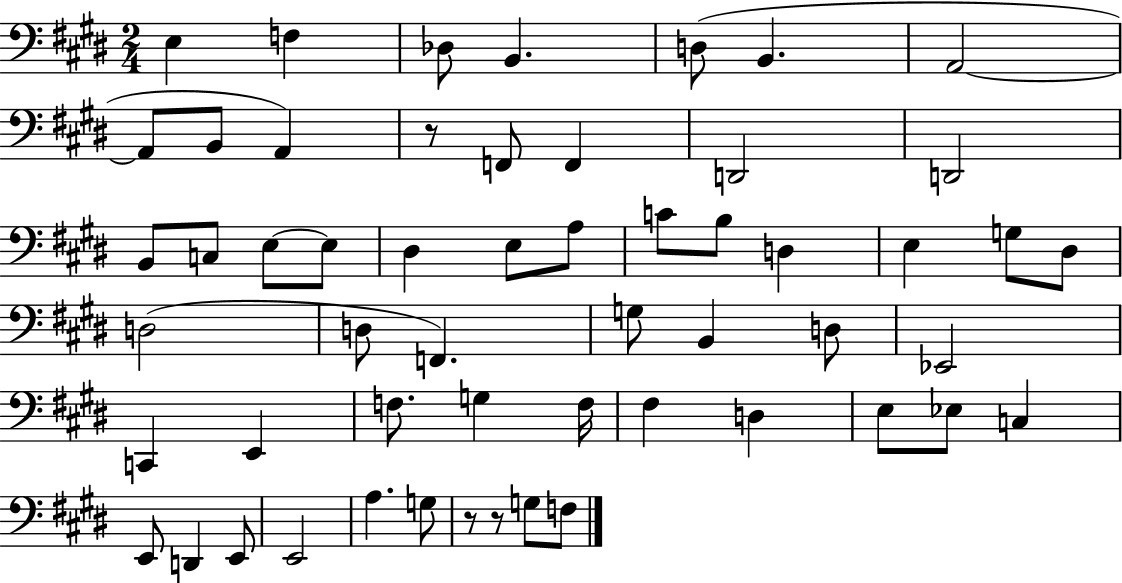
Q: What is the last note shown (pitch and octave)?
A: F3